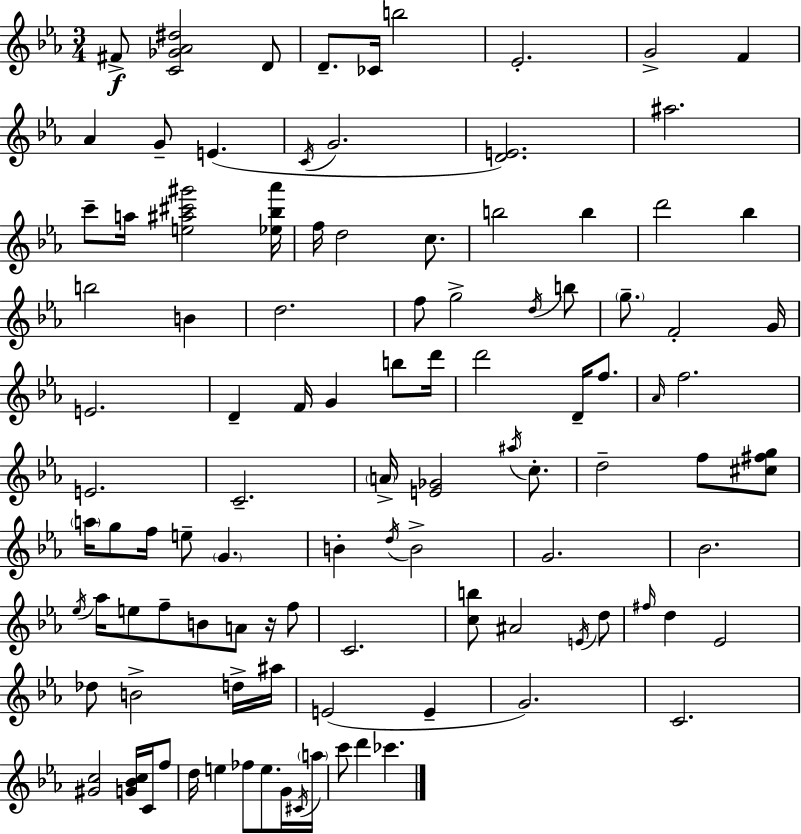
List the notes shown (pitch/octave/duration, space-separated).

F#4/e [C4,Gb4,Ab4,D#5]/h D4/e D4/e. Cb4/s B5/h Eb4/h. G4/h F4/q Ab4/q G4/e E4/q. {C4/s} G4/h. [D4,E4]/h. A#5/h. C6/e A5/s [E5,A#5,C#6,G#6]/h [Eb5,Bb5,Ab6]/s F5/s D5/h C5/e. B5/h B5/q D6/h Bb5/q B5/h B4/q D5/h. F5/e G5/h {D5/s} B5/e G5/e. F4/h G4/s E4/h. D4/q F4/s G4/q B5/e D6/s D6/h D4/s F5/e. {Ab4/s} F5/h. E4/h. C4/h. A4/s [E4,Gb4]/h {A#5/s} C5/e. D5/h F5/e [C#5,F#5,G5]/e A5/s G5/e F5/s E5/e G4/q. B4/q {D5/s} B4/h G4/h. Bb4/h. {Eb5/s} Ab5/s E5/e F5/e B4/e A4/e R/s F5/e C4/h. [C5,B5]/e A#4/h {E4/s} D5/e {F#5/s} D5/q Eb4/h Db5/e B4/h D5/s A#5/s E4/h E4/q G4/h. C4/h. [G#4,C5]/h [G4,Bb4,C5]/s C4/s F5/e D5/s E5/q Fb5/e E5/e. G4/s {C#4/s} A5/s C6/e D6/q Cb6/q.